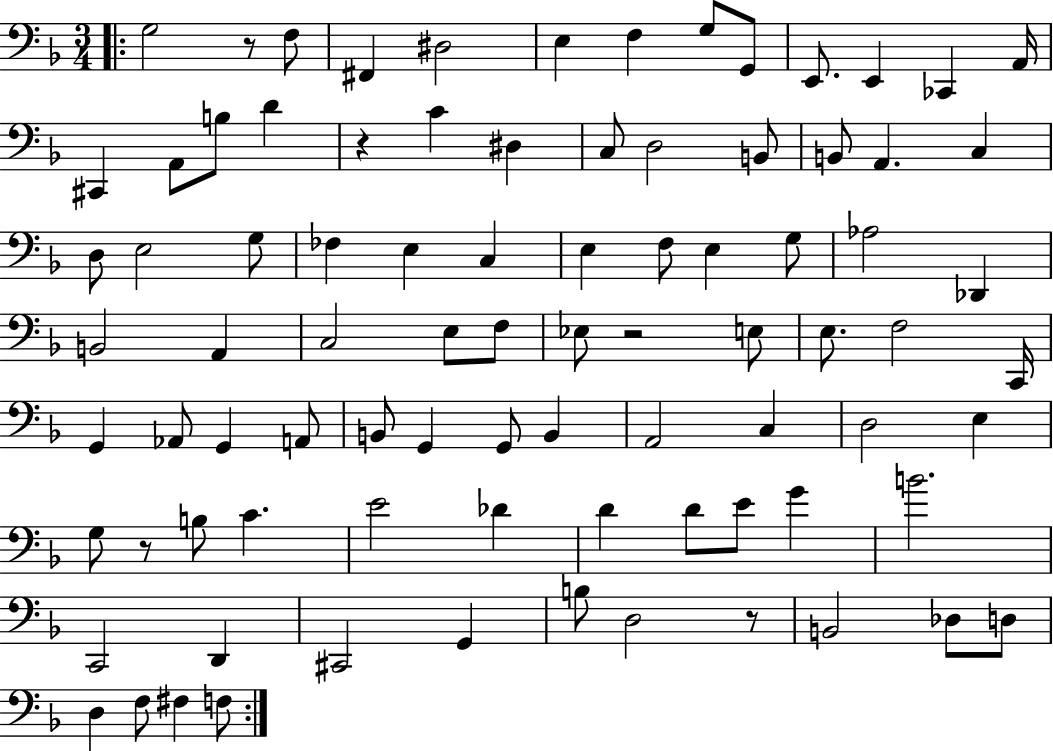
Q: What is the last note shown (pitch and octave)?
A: F3